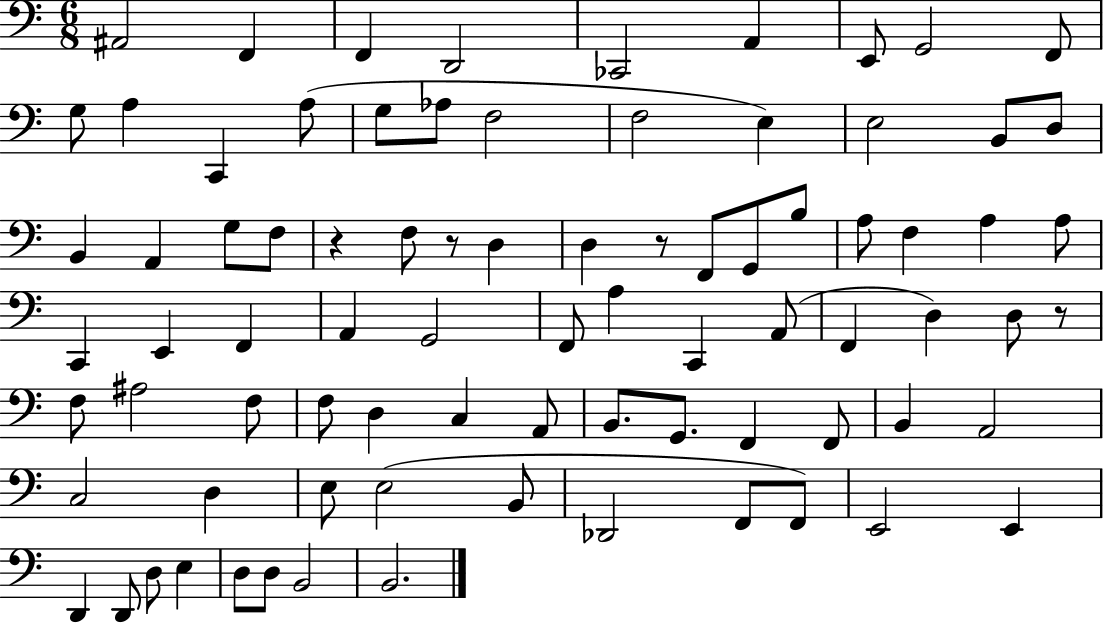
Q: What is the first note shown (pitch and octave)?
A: A#2